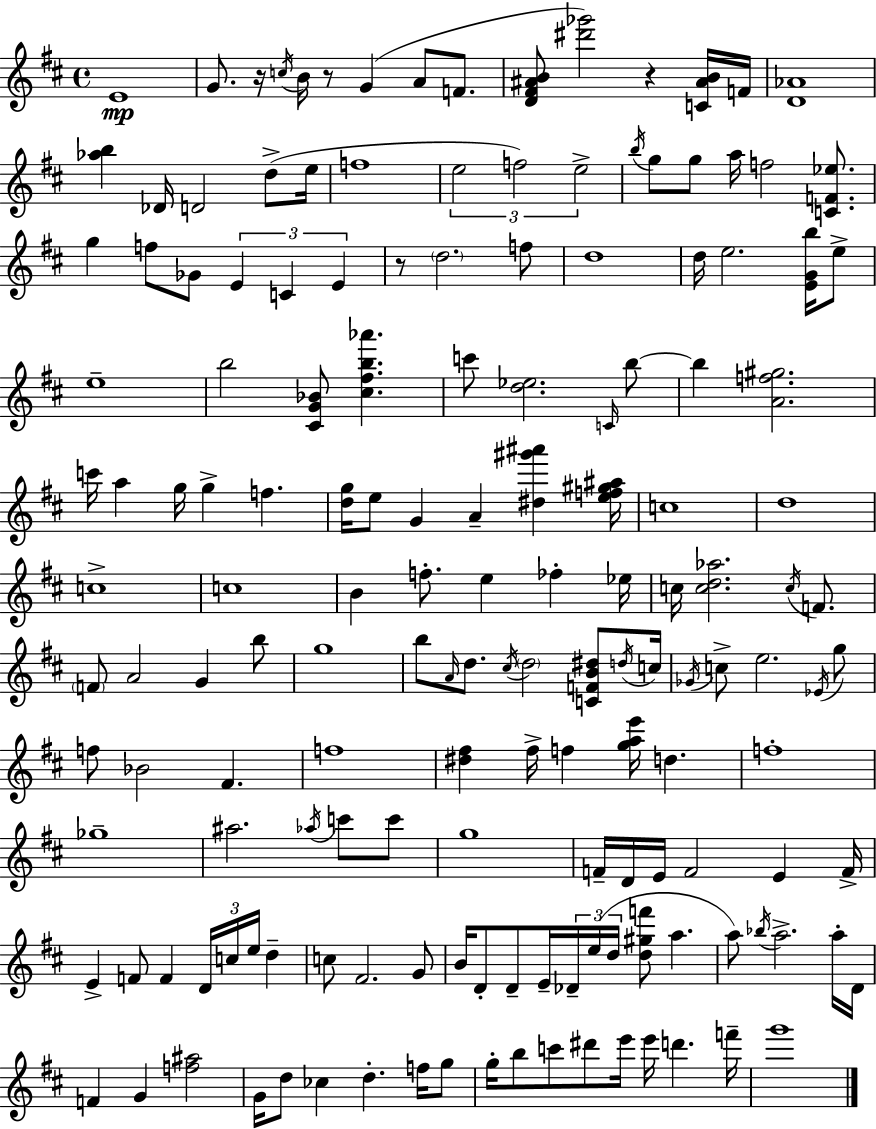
X:1
T:
M:C
L:1/8
K:D
!mp!E8 | G3/2 z/2 {/=c/2} B/2 z (G2 A =F3/2 | [DF^AB] [^d'_g']4) z2 [=C^AB]/2 =F/2 | [D_A]8 |
[_ab]2 _D/2 =D4 (!accent!=d e/2 | =f8 | (3e4 =f4) !accent!e4 | {/b/2} g g a/2 =f4 [=C=F_e]3/2 |
g2 =f _G (3E2 =C2 E2 | z d6 =f | d8 | d/2 e6 [EGb]/2 !accent!e |
!tenuto!e8 | b4 [CG_B] [cf=b_a']3 | =c' [d_e]6 {=C/2} b- | b2 [A=f^g]6 |
=c'/2 a2 g/2 !accent!g2 =f3 | [dg]/2 e G2 !tenuto!A2 [^d^g'^a']2 [e=f^g^a]/2 | =c8 | d8 |
!accent!=c8 | =c8 | B2 .=f3/2 e2 ._f2 _e/2 | =c/2 [=cd_a]6 {/=c/2} =F3/2 |
=F A4 G2 b | g8 | b {A/2} d3/2 {/c/2} d4 [=C=FB^d] {/=d/2} =c/2 | {/_G/2} !accent!=c e6 {/_E/2} =g |
=f _B4 ^F3 | =f8 | [^df]2 !accent!f/2 =f2 [gae']/2 =d3 | .=f8 |
!tenuto!_g8 | ^a6 {/_a/2} =c' =c' | g8 | !tenuto!=F/2 D/2 E/2 =F4 E2 !accent!=F/2 |
!accent!E2 =F =F2 (3D/2 =c/2 e/2 !tenuto!d2 | =c F6 G | B/2 .D !tenuto!D !tenuto!E/2 (3!tenuto!_D/2 (e/2 =d/2 [=d^g=f'] a3 | a) {/_b/2} !accent!a6 .a/2 D/2 |
=F2 G2 [=f^a]4 | G/2 d _c2 .d3 =f/2 g | .g/2 b =c' ^d' e'/2 e'/2 =d'3 !tenuto!=f'/2 | g'8 |]